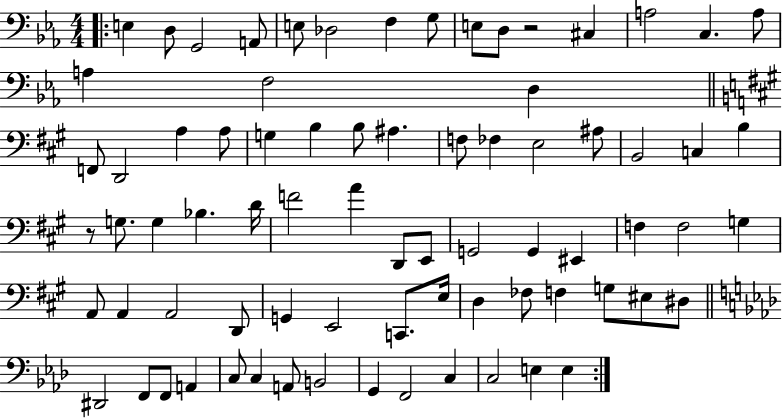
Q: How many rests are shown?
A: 2